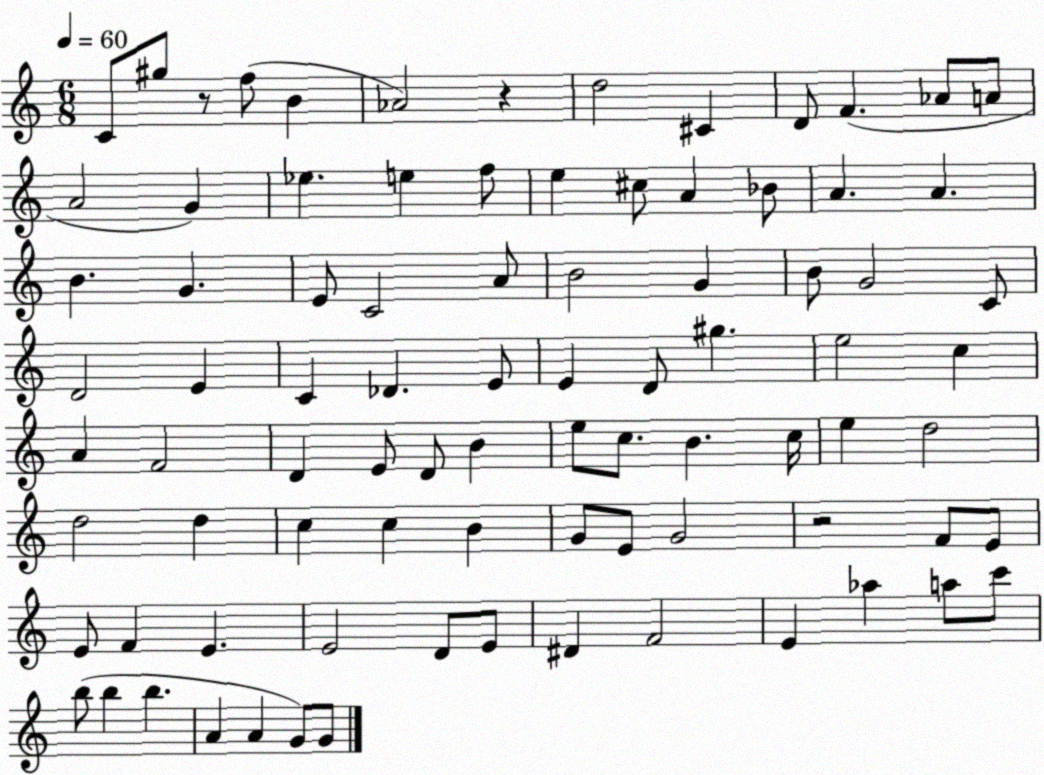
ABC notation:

X:1
T:
M:6/8
L:1/8
Q:1/4=60
K:C
C ^g z (f B2 | _A4) z2 | d4 ^C2 | D (F3 _A =A |
A4 G2) | _e3 =e2 f | e2 ^c A2 _B | A3 A3 |
B3 G3 | E C4 A | B4 G2 | B G4 C |
D4 E2 | C2 _D3 E | E2 D ^g3 | e4 c2 |
A2 F4 | D2 E D B2 | e c3/2 B3 c/2 | e2 d4 |
d4 d2 | c2 c2 B2 | G E G4 | z4 F E |
E F2 E3 | E4 D E | ^D2 F4 | E2 _a2 =a c' |
(b b2 b3 | A2 A2 G) G |]